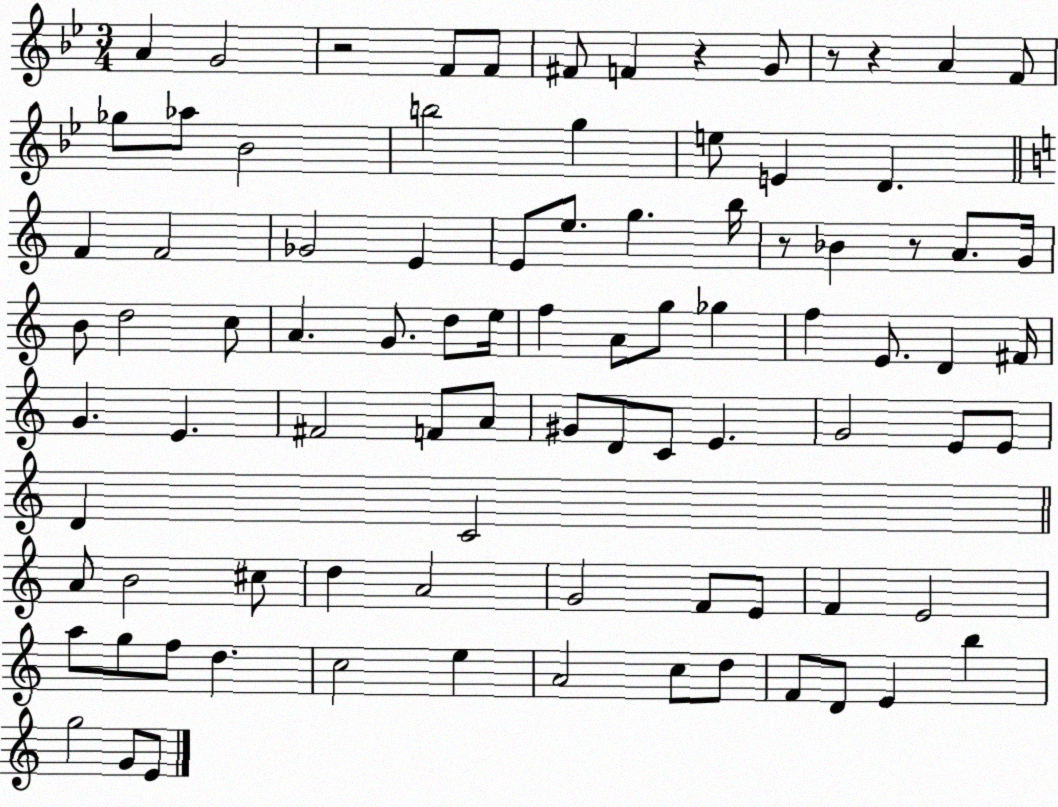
X:1
T:
M:3/4
L:1/8
K:Bb
A2 G4 | z4 F F | ^F =F2 z2 G | z z2 A2 F |
_g _a B4 | =b4 g2 | =e =E2 D3 ||
K:C
F2 F4 | _G4 E2 | E e3/2 g3 b/2 | z _B2 z A3/2 G/2 |
B d4 c | A3 G3/2 d e/2 | f2 A g _g2 | f2 E3/2 D2 ^F/2 |
G3 E3 | ^F4 =F A | ^G D C E3 | G4 E E |
D2 C4 ||
K:C
A B4 ^c | d2 A4 | G4 F E | F2 E4 |
a g f d3 | c4 e2 | A4 c d | F D E2 b2 |
g4 G E |]